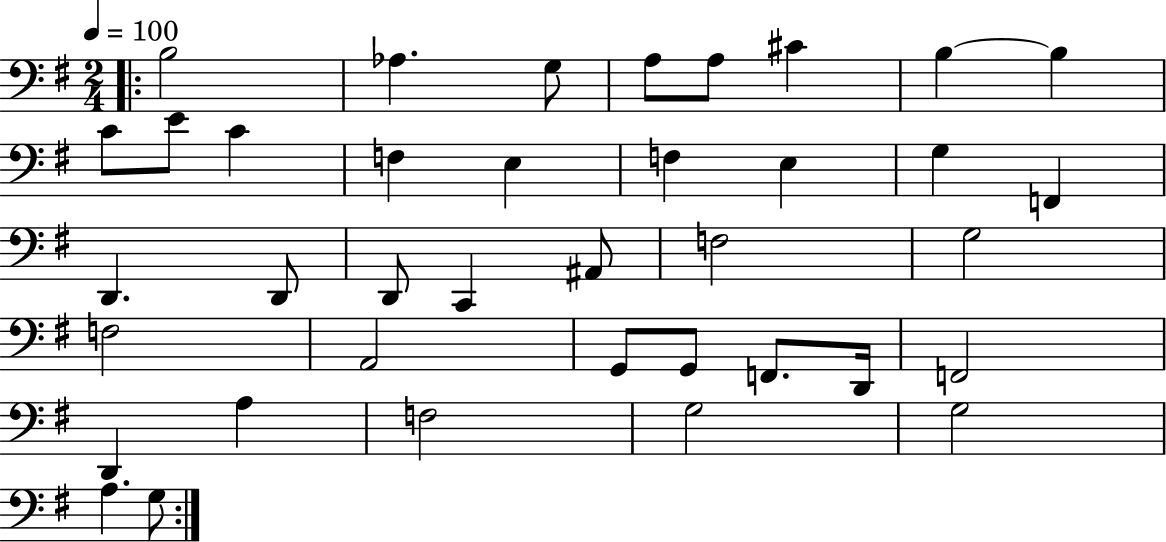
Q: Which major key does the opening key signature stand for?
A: G major